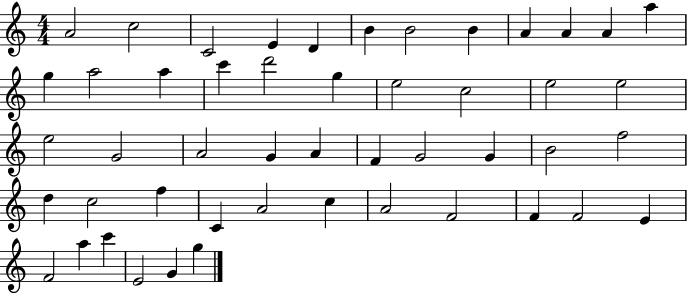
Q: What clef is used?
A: treble